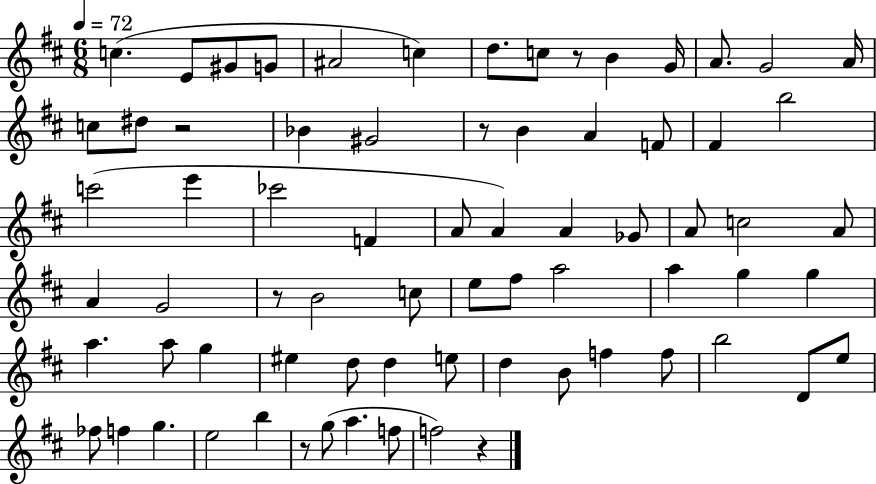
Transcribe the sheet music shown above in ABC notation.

X:1
T:
M:6/8
L:1/8
Q:1/4=72
K:D
(=c3 E ^G =G | ^A4 =c2) | d3/2 =c z B2 G/2 | A3/2 G4 A/2 |
=c ^d z4 | _B2 ^G4 | z B2 A2 =F | F2 b4 |
(=c'4 e'2 | _c'4 =F2 | A A2) A2 _G | A =c4 A |
A2 G4 | z B4 =c | e f a4 | a2 g2 g2 |
a3 a g2 | ^e2 d d2 =e | d2 B =f2 =f | b4 D e |
_f =f2 g3 | e4 b2 | z (g a3 =f | =f4) z2 |]